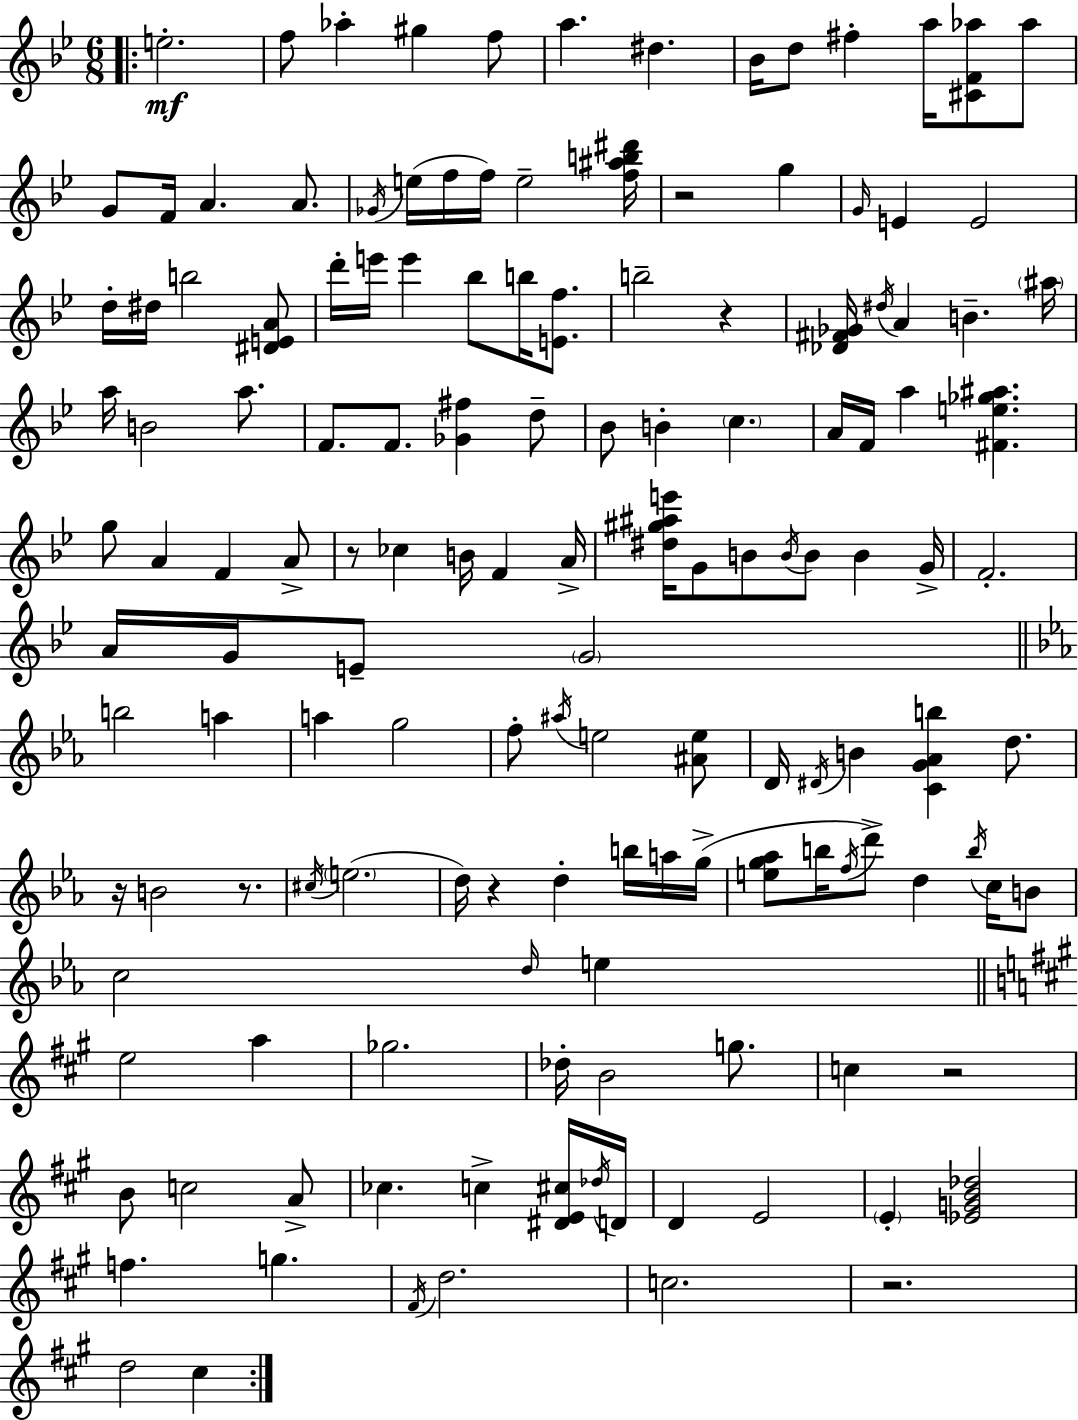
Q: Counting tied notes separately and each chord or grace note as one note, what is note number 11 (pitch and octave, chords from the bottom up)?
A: A5